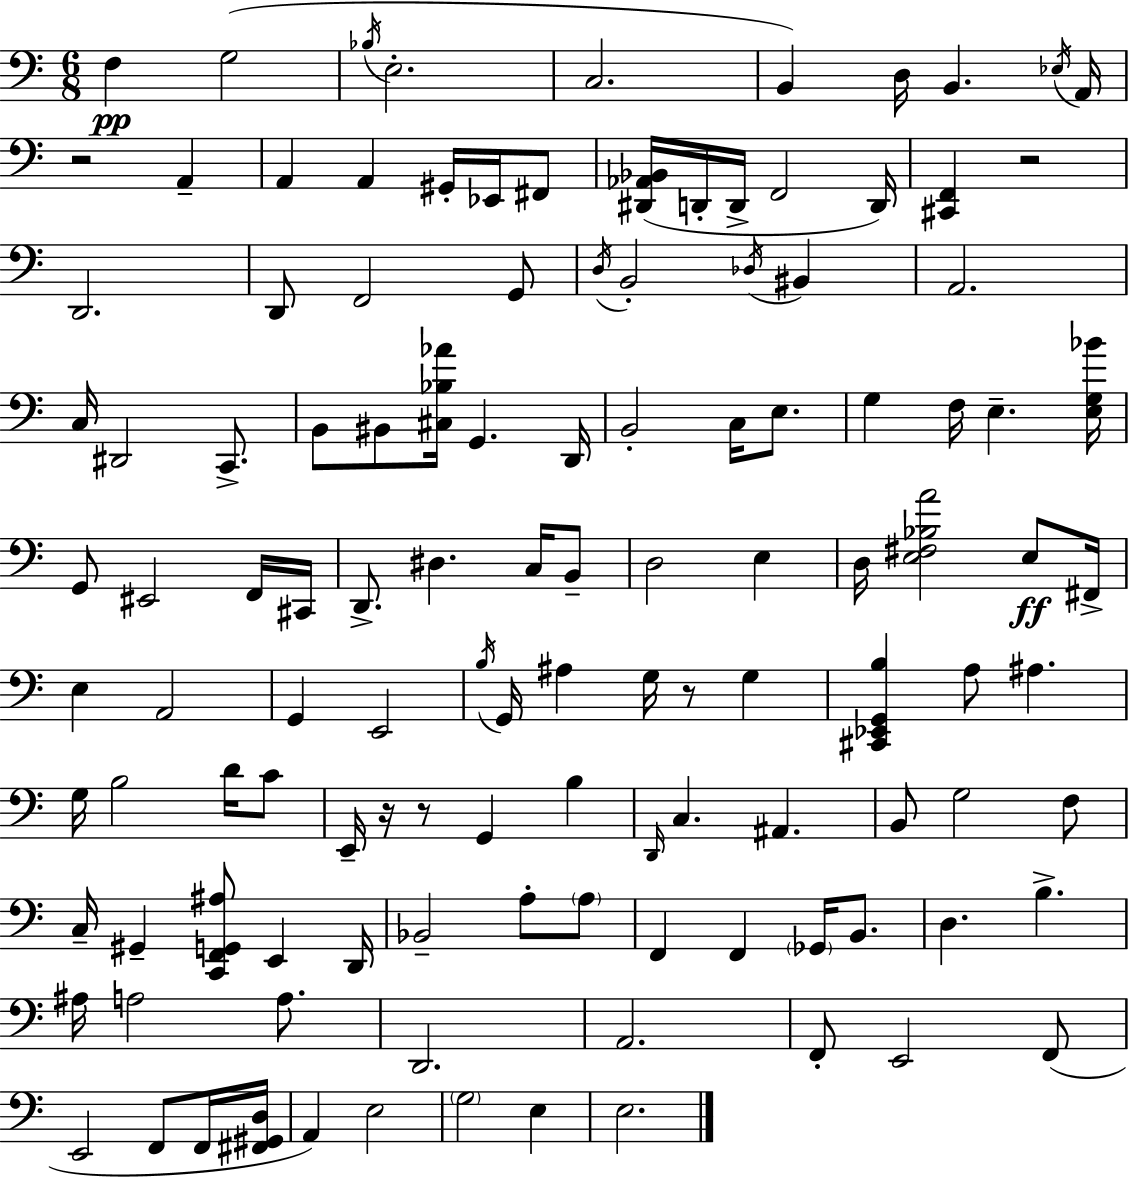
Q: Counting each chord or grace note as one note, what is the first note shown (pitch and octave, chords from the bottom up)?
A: F3